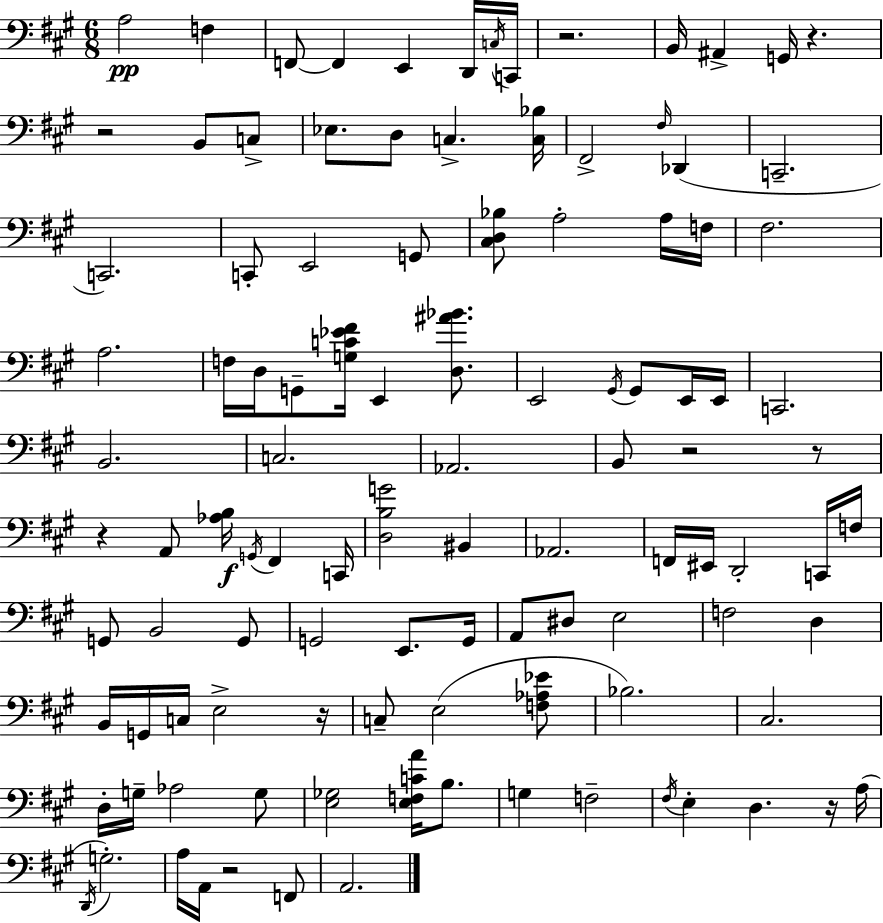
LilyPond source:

{
  \clef bass
  \numericTimeSignature
  \time 6/8
  \key a \major
  a2\pp f4 | f,8~ f,4 e,4 d,16 \acciaccatura { c16 } c,16 | r2. | b,16 ais,4-> g,16 r4. | \break r2 b,8 c8-> | ees8. d8 c4.-> <c bes>16 | fis,2-> \grace { fis16 }( des,4 | c,2.-- | \break c,2.) | c,8-. e,2 g,8 | <cis d bes>8 a2-. a16 f16 | fis2. | \break a2. | f16 d16 g,8-- <g c' ees' fis'>16 e,4 <d ais' bes'>8. | e,2 \acciaccatura { gis,16 } gis,8 e,16 e,16 | c,2. | \break b,2. | c2. | aes,2. | b,8 r2 r8 | \break r4 a,8 <aes b>16\f \acciaccatura { g,16 } fis,4 c,16 | <d b g'>2 bis,4 | aes,2. | f,16 eis,16 d,2-. c,16 f16 | \break g,8 b,2 g,8 | g,2 e,8. g,16 | a,8 dis8 e2 | f2 d4 | \break b,16 g,16 c16 e2-> r16 | c8-- e2( <f aes ees'>8 | bes2.) | cis2. | \break d16-. g16-- aes2 g8 | <e ges>2 <e f c' a'>16 b8. | g4 f2-- | \acciaccatura { fis16 } e4-. d4. r16 a16( | \break \acciaccatura { d,16 } g2.-.) | a16 a,16 r2 f,8 | a,2. | \bar "|."
}